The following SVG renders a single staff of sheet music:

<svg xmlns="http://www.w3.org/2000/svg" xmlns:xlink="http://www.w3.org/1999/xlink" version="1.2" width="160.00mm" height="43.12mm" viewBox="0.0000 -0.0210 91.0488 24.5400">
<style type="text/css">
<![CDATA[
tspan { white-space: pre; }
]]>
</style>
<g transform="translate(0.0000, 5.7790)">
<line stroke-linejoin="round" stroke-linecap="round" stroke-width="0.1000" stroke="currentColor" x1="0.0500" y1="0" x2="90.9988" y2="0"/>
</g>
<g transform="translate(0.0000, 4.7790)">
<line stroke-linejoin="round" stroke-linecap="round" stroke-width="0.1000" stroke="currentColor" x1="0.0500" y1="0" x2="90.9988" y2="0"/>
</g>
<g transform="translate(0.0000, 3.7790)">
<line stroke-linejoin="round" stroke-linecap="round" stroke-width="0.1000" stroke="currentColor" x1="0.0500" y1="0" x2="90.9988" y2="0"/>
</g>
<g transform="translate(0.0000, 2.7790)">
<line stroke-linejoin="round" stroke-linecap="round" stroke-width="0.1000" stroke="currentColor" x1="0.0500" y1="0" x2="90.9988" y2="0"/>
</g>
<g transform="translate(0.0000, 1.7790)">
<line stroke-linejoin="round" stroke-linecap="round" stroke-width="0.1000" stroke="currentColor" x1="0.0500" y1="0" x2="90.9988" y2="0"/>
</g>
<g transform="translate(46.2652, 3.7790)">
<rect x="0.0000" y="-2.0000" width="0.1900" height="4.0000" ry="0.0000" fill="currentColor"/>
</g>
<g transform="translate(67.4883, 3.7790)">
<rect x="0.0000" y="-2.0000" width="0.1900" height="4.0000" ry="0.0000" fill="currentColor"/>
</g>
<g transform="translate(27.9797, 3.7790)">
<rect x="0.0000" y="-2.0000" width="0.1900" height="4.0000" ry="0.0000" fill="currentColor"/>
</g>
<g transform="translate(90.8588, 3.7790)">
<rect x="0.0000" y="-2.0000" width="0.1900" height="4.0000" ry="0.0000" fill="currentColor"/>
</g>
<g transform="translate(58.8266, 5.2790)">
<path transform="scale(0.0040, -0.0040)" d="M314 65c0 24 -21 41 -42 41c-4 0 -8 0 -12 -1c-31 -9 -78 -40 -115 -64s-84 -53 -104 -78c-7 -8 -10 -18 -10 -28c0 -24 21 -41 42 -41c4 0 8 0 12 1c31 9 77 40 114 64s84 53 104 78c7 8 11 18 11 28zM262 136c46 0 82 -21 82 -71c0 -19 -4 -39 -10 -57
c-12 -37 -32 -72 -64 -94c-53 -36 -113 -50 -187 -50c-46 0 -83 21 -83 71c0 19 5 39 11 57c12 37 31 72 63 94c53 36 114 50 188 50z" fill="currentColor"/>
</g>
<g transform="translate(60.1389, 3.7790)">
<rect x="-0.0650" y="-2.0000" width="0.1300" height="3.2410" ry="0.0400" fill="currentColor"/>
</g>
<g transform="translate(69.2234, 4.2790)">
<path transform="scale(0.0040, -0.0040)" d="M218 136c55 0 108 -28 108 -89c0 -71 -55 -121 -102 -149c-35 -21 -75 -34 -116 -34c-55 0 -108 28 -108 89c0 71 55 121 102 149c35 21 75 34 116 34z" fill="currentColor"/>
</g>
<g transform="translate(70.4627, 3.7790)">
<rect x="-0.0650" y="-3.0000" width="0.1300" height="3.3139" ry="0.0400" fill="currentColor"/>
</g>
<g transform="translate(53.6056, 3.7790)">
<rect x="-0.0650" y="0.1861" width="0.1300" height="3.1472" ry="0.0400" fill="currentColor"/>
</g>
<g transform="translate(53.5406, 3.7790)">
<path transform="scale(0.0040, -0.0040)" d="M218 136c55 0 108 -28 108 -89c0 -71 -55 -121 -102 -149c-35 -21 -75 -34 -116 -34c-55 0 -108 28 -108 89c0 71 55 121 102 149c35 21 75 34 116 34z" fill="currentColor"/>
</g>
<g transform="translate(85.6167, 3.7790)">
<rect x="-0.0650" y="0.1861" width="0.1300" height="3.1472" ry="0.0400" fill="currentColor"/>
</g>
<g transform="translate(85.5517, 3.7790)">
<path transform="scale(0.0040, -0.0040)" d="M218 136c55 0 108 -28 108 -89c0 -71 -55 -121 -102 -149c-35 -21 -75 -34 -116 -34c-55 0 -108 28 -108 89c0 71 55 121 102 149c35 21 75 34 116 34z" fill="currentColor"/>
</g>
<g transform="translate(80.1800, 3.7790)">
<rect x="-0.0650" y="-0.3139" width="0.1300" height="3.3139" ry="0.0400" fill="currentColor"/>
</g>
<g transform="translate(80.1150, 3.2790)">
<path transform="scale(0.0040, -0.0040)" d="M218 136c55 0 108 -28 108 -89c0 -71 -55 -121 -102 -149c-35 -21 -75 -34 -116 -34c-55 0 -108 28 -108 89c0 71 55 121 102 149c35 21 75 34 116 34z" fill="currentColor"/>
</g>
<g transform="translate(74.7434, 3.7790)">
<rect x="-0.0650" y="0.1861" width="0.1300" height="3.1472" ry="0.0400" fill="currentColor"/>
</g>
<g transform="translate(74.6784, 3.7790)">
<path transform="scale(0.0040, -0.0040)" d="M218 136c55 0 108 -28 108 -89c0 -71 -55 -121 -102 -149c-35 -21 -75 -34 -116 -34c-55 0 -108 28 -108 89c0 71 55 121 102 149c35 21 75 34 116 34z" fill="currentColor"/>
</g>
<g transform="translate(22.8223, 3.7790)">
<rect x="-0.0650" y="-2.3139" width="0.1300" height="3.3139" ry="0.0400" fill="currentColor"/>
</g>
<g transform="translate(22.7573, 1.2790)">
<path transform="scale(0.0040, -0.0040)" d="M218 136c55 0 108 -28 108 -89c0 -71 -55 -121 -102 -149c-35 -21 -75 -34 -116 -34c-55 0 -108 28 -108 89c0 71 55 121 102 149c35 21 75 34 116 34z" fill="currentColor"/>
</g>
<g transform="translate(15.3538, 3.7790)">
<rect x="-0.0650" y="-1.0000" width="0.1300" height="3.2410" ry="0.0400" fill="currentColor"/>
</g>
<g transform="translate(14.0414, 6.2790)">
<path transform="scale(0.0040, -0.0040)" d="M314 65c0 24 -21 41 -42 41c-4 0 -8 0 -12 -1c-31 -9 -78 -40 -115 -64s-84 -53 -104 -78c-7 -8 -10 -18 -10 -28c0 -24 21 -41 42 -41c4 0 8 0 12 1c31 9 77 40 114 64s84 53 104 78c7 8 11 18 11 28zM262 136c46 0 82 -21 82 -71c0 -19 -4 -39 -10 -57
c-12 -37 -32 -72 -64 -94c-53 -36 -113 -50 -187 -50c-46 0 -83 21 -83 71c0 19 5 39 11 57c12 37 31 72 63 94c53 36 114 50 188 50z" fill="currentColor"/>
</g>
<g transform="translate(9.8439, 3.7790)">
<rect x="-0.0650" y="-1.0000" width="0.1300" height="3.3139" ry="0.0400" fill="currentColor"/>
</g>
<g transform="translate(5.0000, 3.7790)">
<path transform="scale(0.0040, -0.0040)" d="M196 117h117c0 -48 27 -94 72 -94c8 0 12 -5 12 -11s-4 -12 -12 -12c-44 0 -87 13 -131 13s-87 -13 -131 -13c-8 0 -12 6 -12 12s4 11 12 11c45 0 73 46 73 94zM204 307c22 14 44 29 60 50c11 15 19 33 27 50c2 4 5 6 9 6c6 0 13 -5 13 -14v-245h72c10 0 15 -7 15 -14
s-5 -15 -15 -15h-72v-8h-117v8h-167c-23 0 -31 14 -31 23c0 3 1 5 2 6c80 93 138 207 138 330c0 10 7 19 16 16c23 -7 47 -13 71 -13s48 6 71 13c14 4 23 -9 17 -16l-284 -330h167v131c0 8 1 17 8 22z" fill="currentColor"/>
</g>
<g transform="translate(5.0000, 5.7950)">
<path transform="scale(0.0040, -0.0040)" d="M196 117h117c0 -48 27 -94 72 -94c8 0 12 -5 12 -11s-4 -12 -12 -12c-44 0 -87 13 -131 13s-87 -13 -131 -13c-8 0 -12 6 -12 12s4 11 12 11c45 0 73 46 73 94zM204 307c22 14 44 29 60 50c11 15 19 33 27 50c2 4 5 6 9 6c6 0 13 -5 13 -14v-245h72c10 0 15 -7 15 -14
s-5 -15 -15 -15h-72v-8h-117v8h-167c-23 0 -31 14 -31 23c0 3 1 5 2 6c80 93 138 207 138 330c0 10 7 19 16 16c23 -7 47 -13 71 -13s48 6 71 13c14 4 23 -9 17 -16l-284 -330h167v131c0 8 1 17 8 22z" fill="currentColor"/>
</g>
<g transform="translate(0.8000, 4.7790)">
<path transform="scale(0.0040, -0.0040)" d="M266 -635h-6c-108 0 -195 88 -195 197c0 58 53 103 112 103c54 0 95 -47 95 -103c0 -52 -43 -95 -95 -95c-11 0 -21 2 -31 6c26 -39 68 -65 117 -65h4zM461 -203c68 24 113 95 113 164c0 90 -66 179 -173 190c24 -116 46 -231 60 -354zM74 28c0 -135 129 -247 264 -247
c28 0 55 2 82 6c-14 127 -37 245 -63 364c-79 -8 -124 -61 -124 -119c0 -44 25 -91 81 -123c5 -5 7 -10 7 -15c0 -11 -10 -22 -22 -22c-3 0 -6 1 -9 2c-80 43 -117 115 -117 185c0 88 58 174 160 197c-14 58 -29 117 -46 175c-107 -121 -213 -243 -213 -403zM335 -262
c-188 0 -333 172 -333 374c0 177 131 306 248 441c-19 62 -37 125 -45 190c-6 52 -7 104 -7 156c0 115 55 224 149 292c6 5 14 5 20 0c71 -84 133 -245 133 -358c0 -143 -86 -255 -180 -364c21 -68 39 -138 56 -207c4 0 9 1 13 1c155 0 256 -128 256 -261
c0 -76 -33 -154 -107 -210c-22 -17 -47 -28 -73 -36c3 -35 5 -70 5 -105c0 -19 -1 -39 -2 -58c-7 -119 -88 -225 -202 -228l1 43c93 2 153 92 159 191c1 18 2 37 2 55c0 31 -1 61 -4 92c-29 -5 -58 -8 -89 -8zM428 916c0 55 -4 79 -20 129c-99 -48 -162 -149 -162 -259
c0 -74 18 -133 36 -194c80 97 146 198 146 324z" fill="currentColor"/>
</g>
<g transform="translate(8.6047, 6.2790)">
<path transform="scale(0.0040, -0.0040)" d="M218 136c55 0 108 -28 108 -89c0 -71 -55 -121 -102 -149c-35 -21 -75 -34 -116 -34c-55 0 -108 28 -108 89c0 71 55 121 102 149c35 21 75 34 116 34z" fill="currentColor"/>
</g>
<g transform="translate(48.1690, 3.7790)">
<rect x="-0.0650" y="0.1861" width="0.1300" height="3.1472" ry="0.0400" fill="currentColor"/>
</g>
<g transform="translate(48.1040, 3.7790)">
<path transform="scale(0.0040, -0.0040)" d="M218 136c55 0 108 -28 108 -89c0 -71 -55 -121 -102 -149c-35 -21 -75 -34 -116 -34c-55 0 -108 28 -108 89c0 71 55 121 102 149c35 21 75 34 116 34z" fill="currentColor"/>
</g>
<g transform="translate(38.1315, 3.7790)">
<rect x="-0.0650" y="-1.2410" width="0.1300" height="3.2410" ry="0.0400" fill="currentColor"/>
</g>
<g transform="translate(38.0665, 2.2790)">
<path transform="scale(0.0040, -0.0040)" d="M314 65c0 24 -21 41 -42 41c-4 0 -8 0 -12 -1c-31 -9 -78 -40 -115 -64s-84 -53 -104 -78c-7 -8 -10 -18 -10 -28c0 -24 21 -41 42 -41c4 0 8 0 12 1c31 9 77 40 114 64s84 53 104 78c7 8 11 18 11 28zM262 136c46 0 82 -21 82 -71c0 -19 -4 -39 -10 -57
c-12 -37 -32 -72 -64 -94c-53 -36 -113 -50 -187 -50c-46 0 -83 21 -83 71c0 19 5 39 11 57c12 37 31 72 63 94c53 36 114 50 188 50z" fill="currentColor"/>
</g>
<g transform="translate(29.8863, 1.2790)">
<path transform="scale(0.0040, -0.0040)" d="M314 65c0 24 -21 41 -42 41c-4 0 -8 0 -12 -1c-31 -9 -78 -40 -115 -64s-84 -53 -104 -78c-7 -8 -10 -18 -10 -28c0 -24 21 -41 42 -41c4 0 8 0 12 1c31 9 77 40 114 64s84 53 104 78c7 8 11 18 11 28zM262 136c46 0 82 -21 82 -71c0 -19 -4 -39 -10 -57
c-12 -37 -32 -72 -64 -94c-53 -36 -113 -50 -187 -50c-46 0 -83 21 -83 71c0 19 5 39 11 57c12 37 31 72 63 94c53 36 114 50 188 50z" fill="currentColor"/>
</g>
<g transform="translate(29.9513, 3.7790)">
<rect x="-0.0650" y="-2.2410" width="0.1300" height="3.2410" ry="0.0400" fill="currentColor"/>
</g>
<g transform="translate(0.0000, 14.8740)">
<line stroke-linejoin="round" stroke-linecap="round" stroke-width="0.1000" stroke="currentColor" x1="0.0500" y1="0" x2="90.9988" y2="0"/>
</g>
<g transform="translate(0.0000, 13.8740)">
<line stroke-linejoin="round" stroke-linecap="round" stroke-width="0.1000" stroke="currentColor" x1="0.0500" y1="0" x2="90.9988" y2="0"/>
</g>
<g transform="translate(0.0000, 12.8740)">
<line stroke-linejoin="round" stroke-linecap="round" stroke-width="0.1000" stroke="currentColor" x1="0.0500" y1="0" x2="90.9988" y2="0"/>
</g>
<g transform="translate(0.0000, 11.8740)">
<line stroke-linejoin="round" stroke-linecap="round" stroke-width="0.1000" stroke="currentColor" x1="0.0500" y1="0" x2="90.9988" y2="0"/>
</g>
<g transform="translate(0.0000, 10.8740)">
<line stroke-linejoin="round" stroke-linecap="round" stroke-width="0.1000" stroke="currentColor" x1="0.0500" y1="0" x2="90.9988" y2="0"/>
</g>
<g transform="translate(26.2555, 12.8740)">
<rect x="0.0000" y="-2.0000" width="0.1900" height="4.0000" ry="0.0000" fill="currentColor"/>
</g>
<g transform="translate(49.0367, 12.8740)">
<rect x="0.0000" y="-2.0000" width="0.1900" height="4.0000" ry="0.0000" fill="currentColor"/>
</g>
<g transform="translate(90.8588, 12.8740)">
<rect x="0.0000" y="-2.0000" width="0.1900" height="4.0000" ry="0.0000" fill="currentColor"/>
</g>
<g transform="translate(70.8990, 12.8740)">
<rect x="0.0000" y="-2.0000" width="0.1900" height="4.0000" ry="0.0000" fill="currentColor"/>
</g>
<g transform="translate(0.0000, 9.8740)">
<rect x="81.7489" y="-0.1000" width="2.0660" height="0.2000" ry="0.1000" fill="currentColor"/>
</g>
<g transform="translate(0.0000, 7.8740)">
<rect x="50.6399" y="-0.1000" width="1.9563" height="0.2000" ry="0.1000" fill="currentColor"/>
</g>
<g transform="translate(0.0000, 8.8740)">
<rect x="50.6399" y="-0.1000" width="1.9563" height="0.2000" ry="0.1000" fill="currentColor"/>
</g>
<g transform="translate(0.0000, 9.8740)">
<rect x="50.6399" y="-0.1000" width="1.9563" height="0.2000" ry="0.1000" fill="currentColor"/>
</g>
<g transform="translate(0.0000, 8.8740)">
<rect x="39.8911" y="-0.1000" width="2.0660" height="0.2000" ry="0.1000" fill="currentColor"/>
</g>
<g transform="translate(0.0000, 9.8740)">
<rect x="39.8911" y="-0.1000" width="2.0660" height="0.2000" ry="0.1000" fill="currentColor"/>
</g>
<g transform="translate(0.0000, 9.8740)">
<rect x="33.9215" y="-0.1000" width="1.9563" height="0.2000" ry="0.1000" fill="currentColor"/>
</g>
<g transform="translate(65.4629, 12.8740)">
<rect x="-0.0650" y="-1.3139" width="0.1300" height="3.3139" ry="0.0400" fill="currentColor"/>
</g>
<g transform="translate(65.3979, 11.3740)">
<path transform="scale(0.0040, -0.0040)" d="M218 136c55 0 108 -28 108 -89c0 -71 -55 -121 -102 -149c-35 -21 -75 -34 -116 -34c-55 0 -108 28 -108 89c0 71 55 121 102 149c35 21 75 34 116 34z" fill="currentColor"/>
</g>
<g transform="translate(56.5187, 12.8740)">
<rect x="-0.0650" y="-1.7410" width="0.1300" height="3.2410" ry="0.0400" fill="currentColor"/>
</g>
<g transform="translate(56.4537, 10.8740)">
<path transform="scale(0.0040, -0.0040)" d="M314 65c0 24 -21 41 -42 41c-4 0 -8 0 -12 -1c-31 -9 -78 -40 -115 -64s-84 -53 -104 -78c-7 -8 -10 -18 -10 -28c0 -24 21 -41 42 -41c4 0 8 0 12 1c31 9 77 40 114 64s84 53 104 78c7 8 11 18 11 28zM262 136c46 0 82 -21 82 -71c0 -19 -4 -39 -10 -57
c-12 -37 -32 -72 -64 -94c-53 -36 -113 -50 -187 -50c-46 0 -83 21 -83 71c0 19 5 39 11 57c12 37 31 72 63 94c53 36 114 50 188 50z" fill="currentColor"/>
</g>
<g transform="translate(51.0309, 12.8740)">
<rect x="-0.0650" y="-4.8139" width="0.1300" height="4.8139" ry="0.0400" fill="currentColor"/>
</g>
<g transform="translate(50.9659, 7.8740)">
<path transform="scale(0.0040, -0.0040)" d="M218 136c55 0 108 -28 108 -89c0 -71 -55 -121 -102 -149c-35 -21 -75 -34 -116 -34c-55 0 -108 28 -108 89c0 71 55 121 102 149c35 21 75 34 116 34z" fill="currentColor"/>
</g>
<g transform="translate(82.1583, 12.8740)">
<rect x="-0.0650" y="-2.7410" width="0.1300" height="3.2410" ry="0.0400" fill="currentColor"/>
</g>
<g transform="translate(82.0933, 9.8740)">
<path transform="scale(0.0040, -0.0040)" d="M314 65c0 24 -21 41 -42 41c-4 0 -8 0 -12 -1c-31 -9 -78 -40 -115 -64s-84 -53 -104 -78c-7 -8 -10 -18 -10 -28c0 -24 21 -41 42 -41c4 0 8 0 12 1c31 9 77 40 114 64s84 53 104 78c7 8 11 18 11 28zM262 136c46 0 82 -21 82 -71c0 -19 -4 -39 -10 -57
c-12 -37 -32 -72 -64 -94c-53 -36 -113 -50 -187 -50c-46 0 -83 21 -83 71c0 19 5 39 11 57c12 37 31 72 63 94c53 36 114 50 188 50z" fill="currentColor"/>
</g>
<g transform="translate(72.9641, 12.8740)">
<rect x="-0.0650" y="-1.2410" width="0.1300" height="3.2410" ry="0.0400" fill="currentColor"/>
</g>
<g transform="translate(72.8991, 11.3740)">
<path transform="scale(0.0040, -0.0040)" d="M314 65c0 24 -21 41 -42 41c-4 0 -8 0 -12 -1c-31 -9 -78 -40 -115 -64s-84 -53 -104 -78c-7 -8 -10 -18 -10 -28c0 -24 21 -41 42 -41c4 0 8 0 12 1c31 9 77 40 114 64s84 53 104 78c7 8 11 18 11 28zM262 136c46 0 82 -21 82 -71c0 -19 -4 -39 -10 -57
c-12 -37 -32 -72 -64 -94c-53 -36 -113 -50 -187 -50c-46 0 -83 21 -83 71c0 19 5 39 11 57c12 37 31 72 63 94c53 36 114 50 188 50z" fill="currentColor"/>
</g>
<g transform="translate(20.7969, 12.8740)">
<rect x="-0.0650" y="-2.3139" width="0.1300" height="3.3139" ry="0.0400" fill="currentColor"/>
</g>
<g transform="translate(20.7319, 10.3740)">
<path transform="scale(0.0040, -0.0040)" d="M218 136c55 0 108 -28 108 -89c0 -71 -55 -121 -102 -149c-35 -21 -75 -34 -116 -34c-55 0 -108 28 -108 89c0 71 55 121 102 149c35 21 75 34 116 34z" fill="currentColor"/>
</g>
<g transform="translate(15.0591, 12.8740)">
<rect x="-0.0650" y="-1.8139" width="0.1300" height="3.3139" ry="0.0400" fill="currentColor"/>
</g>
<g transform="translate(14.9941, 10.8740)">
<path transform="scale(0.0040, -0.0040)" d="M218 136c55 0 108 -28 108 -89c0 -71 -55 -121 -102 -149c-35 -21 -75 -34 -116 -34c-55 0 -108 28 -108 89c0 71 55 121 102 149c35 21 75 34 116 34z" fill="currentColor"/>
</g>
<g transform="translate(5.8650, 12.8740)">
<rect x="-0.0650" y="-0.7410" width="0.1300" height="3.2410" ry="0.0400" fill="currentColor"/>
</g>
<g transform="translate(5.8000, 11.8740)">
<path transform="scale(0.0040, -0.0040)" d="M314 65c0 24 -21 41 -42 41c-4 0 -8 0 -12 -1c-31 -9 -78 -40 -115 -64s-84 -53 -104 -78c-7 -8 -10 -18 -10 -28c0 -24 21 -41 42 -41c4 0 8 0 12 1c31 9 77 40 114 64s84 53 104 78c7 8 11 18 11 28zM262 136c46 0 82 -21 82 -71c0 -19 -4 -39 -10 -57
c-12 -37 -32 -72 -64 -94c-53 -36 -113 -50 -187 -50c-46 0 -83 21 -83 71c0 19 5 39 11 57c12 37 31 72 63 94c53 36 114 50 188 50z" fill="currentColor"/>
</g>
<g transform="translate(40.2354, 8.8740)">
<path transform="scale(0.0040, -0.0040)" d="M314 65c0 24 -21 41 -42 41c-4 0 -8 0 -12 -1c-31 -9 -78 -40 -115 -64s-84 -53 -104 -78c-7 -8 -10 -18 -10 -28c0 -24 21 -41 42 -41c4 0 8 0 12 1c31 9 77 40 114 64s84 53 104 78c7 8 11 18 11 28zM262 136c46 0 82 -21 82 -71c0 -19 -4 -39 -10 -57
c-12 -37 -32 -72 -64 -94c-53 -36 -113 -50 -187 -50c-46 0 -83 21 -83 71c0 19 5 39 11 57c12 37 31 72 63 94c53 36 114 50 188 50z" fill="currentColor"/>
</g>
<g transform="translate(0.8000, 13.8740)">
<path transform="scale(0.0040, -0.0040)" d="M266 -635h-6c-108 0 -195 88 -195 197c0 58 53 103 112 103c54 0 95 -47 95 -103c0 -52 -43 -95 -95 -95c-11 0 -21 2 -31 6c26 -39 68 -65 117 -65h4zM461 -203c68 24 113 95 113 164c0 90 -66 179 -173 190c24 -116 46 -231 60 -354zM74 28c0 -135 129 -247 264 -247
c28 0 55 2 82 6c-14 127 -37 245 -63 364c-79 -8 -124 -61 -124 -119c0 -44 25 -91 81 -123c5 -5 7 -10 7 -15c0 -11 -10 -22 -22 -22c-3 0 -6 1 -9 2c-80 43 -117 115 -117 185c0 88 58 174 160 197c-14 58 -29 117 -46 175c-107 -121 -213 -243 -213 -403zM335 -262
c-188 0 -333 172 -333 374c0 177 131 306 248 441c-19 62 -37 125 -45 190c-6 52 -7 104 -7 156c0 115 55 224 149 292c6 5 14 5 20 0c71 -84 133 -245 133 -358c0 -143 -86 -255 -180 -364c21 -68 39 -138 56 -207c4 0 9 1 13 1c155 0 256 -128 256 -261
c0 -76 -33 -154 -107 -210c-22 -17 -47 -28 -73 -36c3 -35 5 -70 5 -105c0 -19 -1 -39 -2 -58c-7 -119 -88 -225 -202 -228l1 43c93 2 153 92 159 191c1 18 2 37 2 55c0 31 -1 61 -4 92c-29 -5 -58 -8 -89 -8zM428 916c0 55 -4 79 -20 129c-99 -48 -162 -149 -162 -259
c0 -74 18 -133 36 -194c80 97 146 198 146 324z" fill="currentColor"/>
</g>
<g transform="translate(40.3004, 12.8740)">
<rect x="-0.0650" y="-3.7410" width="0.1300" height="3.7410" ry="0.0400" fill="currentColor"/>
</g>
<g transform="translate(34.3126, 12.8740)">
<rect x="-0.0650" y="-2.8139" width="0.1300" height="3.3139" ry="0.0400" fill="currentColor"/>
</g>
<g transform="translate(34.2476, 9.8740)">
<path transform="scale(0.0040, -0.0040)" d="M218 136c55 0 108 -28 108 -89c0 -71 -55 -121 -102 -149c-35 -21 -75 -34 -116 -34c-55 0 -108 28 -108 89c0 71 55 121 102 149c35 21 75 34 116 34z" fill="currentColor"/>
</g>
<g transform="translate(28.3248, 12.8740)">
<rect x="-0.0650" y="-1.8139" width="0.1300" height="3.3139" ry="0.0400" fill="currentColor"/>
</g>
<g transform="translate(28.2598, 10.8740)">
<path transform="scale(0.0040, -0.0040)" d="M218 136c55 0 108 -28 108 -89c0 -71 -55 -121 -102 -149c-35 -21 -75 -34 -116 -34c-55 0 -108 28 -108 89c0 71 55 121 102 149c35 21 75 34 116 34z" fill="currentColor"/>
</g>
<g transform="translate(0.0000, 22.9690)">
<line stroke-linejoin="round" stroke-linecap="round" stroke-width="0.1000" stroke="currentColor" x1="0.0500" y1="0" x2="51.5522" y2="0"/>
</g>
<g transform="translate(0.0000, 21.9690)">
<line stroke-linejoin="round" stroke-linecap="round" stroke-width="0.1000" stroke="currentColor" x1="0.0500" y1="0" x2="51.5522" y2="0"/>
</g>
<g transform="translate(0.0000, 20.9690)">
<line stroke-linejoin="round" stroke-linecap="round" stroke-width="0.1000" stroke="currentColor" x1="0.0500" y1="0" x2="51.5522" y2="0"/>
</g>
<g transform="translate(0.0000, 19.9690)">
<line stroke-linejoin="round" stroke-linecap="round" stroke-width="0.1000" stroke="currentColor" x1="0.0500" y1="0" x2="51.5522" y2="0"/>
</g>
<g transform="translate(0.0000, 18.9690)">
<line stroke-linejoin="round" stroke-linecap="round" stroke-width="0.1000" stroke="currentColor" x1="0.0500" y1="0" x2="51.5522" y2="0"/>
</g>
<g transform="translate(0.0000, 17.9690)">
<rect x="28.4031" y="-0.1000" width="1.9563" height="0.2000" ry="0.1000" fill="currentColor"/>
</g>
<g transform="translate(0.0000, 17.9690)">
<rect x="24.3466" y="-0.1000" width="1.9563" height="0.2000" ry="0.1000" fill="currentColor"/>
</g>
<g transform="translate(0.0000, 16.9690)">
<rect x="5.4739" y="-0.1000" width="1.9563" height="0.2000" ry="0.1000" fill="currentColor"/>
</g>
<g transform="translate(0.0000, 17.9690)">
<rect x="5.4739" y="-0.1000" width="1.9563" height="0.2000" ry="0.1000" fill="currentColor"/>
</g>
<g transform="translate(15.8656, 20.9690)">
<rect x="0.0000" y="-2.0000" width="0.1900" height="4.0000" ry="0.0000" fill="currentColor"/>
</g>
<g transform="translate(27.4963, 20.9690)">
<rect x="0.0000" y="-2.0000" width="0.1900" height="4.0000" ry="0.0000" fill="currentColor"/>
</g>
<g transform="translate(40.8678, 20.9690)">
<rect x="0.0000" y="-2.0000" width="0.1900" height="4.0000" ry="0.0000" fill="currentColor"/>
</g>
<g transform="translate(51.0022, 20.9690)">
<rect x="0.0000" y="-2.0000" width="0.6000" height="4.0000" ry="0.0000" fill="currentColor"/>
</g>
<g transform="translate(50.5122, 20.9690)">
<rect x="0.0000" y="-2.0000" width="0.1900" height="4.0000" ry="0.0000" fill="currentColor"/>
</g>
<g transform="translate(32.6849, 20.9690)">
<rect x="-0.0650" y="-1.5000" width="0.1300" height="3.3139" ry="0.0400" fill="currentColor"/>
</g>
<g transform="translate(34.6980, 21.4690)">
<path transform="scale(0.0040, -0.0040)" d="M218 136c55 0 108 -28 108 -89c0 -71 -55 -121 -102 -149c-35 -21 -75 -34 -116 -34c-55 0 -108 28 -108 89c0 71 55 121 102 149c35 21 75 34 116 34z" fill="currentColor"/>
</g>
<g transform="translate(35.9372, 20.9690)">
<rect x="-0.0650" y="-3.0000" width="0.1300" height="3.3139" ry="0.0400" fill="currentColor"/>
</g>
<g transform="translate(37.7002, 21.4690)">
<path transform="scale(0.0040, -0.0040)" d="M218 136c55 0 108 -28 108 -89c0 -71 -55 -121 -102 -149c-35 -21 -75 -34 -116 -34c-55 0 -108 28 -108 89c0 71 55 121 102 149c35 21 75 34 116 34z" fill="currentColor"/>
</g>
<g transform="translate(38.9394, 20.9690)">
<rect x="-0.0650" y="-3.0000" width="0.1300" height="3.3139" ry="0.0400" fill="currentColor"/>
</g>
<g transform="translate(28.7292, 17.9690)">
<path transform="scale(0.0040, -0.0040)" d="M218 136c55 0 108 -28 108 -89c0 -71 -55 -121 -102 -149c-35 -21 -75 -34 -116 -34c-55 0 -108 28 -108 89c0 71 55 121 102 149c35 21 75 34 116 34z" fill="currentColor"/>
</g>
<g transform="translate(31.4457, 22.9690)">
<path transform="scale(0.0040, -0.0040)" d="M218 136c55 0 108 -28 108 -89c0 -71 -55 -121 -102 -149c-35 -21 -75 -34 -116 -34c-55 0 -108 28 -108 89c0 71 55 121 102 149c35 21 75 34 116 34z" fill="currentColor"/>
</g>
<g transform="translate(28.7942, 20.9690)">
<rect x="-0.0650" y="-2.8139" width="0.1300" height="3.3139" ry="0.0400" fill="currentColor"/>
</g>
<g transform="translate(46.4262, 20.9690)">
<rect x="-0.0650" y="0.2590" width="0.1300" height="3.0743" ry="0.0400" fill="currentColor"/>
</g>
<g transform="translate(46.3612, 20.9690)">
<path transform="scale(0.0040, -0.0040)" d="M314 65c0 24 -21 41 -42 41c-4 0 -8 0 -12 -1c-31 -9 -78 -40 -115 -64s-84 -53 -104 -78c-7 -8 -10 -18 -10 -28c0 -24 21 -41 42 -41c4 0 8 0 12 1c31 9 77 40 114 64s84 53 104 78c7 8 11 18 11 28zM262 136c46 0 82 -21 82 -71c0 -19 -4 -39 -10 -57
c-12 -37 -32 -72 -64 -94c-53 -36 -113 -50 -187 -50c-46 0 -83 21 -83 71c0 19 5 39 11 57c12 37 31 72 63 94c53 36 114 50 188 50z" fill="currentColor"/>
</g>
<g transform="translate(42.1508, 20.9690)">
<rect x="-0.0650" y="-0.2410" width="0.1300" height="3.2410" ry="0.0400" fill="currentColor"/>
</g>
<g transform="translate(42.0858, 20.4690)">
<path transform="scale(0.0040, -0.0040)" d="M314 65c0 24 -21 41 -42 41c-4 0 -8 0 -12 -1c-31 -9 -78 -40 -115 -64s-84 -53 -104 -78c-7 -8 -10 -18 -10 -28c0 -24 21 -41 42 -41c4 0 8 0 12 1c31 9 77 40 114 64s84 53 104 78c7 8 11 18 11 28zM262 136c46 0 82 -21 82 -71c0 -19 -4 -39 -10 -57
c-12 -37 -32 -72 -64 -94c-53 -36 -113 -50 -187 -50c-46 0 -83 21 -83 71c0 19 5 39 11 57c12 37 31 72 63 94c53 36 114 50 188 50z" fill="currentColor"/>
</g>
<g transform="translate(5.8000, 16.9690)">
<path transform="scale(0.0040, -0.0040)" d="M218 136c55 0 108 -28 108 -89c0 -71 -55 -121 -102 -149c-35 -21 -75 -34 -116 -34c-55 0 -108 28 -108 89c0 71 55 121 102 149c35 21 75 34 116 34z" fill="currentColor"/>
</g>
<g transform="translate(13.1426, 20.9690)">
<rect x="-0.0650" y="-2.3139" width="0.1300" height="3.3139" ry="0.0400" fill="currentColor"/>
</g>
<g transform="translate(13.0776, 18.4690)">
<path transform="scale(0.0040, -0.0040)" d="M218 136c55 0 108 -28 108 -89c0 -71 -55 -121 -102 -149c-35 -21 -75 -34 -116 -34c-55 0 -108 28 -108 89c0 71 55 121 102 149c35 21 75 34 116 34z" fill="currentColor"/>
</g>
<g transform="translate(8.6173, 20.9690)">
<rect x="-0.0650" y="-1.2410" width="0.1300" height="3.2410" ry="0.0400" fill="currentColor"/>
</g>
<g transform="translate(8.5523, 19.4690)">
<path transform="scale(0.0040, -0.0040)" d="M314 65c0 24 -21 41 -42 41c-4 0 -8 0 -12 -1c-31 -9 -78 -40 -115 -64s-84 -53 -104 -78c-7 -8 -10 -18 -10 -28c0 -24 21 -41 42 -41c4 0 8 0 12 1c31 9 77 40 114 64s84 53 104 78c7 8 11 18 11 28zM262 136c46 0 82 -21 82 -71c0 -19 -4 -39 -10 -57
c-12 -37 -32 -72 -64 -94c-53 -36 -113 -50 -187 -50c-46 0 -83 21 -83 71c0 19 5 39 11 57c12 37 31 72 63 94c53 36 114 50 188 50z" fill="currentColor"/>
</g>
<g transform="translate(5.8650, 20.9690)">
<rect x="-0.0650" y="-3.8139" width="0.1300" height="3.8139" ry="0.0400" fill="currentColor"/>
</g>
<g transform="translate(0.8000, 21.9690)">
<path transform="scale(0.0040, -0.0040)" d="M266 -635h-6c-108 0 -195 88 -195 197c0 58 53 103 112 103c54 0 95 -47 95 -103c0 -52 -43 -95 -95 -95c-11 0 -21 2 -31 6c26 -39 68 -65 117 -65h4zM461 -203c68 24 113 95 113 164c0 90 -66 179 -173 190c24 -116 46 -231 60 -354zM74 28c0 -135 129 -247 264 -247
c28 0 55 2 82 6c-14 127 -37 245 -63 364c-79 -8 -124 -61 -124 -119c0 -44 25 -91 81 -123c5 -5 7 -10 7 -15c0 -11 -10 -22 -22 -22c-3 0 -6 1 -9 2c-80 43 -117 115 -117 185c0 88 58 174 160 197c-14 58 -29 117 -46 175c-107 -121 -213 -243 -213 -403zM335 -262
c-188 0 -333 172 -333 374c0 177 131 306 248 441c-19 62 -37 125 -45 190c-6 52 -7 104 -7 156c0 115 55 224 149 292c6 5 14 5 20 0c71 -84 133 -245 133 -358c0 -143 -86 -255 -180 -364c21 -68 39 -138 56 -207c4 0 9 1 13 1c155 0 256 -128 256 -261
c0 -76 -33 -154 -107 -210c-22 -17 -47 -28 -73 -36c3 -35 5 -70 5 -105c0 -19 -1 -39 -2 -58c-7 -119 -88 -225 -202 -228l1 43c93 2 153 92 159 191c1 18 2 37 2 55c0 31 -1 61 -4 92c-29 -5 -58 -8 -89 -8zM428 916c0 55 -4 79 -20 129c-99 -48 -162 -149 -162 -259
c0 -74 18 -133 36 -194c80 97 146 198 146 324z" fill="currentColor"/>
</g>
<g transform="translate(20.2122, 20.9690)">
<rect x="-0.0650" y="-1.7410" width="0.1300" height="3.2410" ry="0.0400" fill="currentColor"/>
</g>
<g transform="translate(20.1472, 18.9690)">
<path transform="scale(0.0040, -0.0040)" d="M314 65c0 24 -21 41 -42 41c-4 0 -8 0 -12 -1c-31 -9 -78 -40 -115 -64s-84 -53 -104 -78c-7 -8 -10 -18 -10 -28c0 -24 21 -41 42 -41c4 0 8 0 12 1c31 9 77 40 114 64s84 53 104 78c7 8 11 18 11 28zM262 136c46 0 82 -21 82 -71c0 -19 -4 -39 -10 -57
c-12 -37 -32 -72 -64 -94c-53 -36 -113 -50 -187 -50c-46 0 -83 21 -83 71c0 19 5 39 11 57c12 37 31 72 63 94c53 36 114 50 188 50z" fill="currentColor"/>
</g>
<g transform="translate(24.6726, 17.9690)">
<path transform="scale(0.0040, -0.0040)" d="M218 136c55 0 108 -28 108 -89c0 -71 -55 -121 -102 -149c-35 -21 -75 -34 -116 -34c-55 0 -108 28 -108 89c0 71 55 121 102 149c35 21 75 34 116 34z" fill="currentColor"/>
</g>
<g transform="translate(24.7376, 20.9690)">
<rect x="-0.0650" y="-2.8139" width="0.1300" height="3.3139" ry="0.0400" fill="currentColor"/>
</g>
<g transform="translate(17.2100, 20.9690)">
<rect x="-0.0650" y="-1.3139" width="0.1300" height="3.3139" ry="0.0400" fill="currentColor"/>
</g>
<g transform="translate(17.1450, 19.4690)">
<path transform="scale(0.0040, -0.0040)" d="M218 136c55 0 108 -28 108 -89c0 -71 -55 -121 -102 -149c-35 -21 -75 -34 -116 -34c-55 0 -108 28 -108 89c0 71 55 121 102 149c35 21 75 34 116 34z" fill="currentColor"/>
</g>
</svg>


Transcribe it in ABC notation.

X:1
T:
M:4/4
L:1/8
K:C
D2 D4 g2 | g4 e4 | B2 B2 F4 | A2 B2 c2 B2 |
d4 f2 g2 | f2 a2 c'4 | e'2 f4 e2 | e4 a4 |
c'2 e4 g2 | e2 f4 a2 | a2 E2 A2 A2 | c4 B4 |]